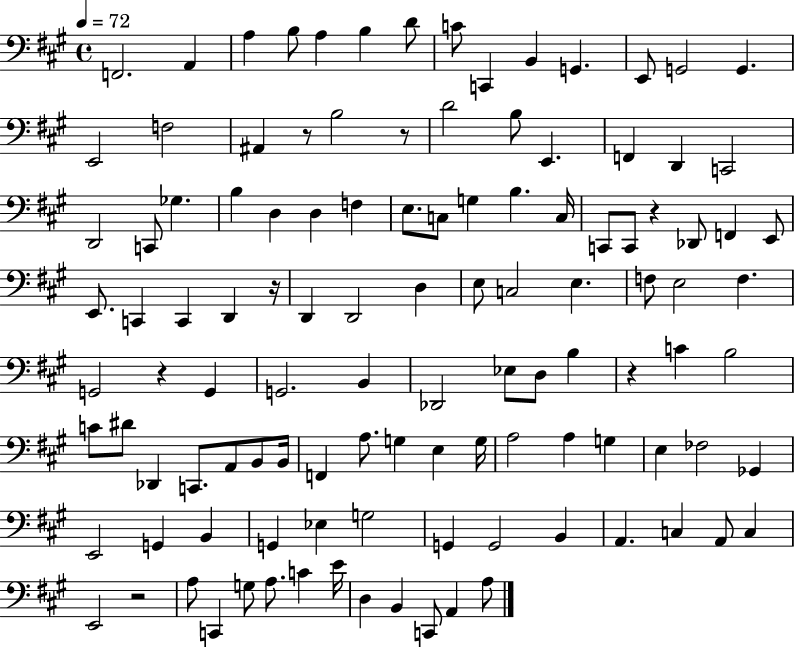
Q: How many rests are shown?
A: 7